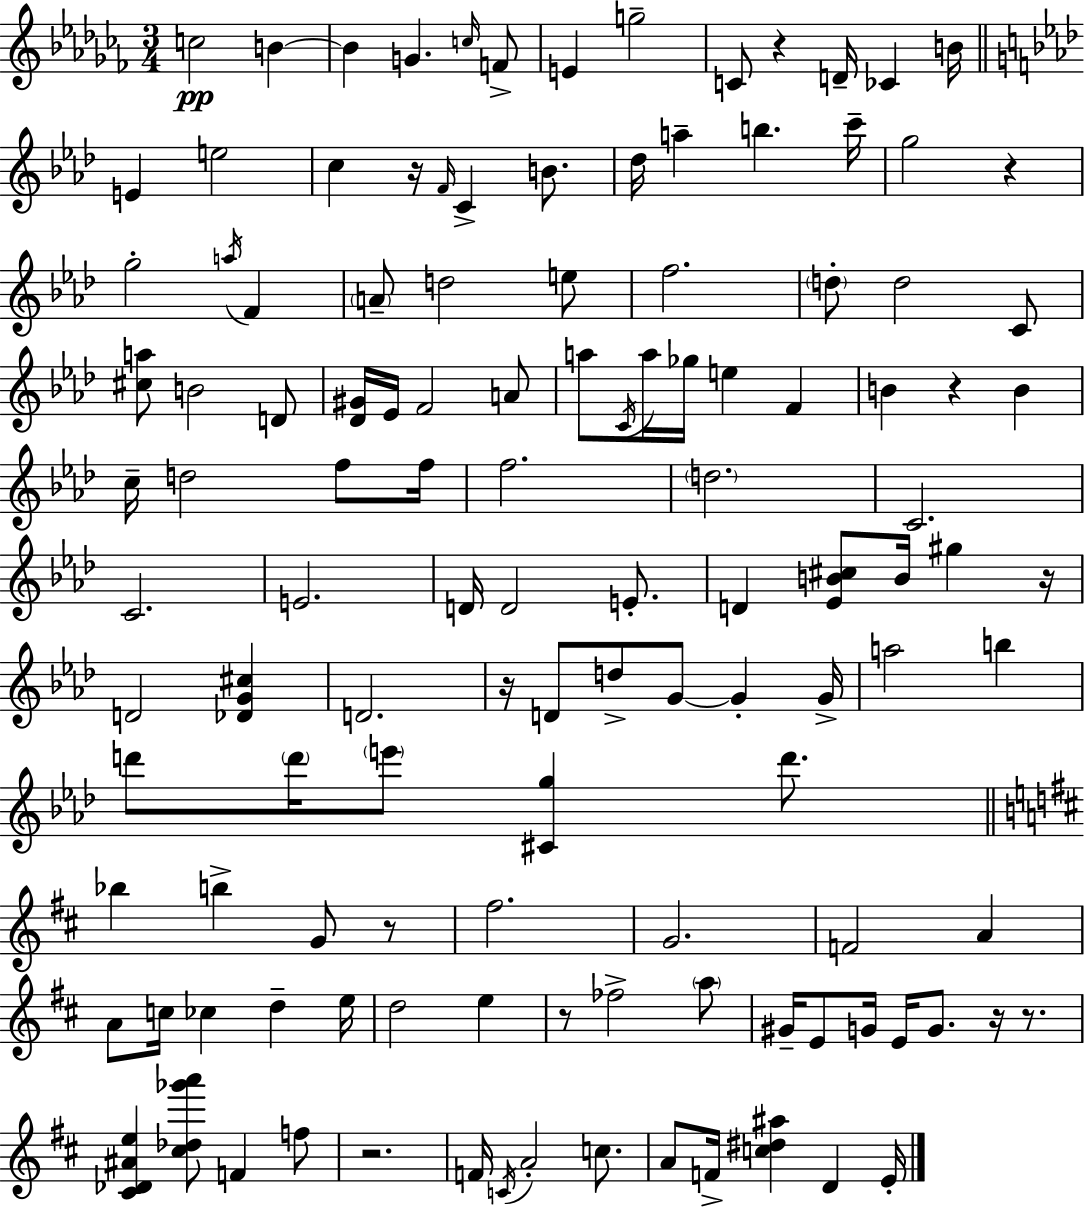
C5/h B4/q B4/q G4/q. {C5/s} F4/e E4/q G5/h C4/e R/q D4/s Cb4/q B4/s E4/q E5/h C5/q R/s {F4/s} C4/q B4/e. Db5/s A5/q B5/q. C6/s G5/h R/q G5/h {A5/s} F4/q A4/e D5/h E5/e F5/h. D5/e D5/h C4/e [C#5,A5]/e B4/h D4/e [Db4,G#4]/s Eb4/s F4/h A4/e A5/e {C4/s} A5/s Gb5/s E5/q F4/q B4/q R/q B4/q C5/s D5/h F5/e F5/s F5/h. D5/h. C4/h. C4/h. E4/h. D4/s D4/h E4/e. D4/q [Eb4,B4,C#5]/e B4/s G#5/q R/s D4/h [Db4,G4,C#5]/q D4/h. R/s D4/e D5/e G4/e G4/q G4/s A5/h B5/q D6/e D6/s E6/e [C#4,G5]/q D6/e. Bb5/q B5/q G4/e R/e F#5/h. G4/h. F4/h A4/q A4/e C5/s Cb5/q D5/q E5/s D5/h E5/q R/e Fb5/h A5/e G#4/s E4/e G4/s E4/s G4/e. R/s R/e. [C#4,Db4,A#4,E5]/q [C#5,Db5,Gb6,A6]/e F4/q F5/e R/h. F4/s {C4/s} A4/h C5/e. A4/e F4/s [C5,D#5,A#5]/q D4/q E4/s